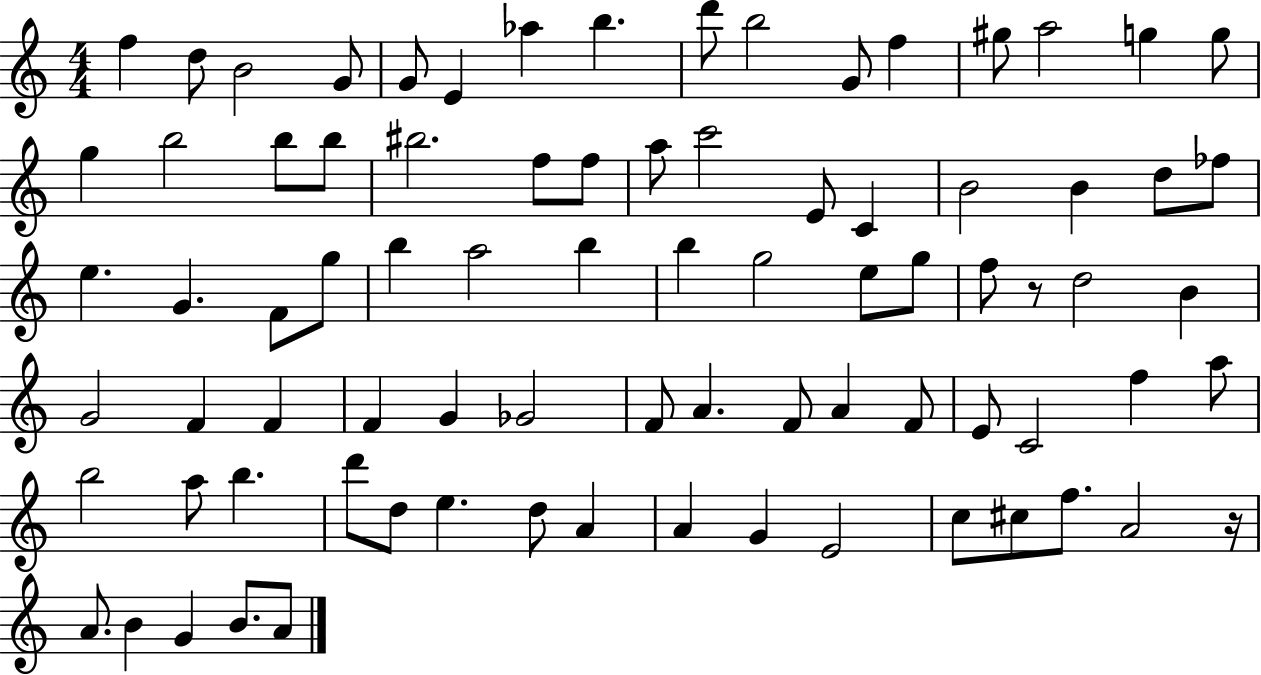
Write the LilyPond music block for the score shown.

{
  \clef treble
  \numericTimeSignature
  \time 4/4
  \key c \major
  f''4 d''8 b'2 g'8 | g'8 e'4 aes''4 b''4. | d'''8 b''2 g'8 f''4 | gis''8 a''2 g''4 g''8 | \break g''4 b''2 b''8 b''8 | bis''2. f''8 f''8 | a''8 c'''2 e'8 c'4 | b'2 b'4 d''8 fes''8 | \break e''4. g'4. f'8 g''8 | b''4 a''2 b''4 | b''4 g''2 e''8 g''8 | f''8 r8 d''2 b'4 | \break g'2 f'4 f'4 | f'4 g'4 ges'2 | f'8 a'4. f'8 a'4 f'8 | e'8 c'2 f''4 a''8 | \break b''2 a''8 b''4. | d'''8 d''8 e''4. d''8 a'4 | a'4 g'4 e'2 | c''8 cis''8 f''8. a'2 r16 | \break a'8. b'4 g'4 b'8. a'8 | \bar "|."
}